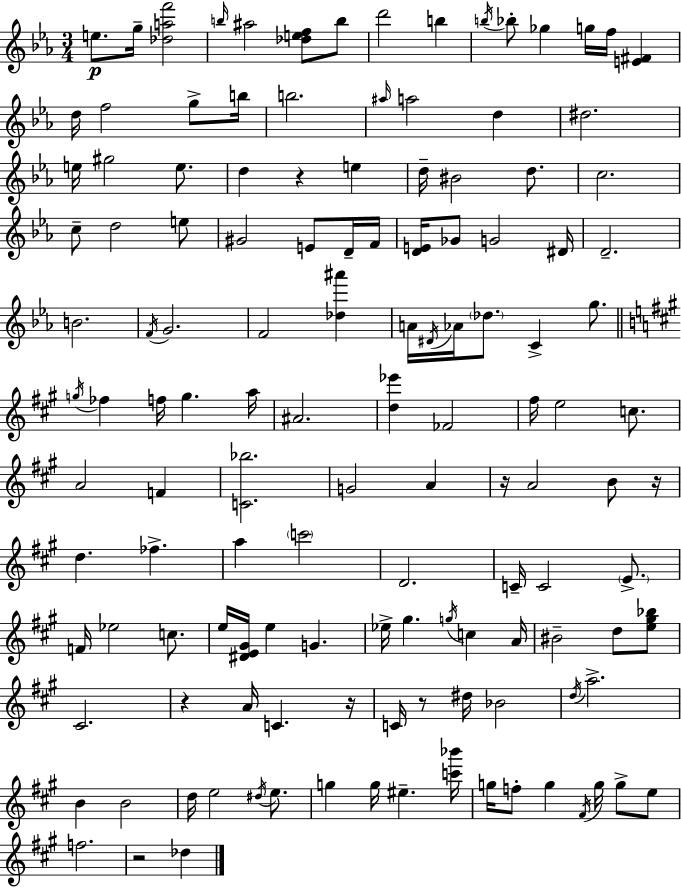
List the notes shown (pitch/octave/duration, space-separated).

E5/e. G5/s [Db5,A5,F6]/h {B5/s} A#5/h [Db5,E5,F5]/e B5/e D6/h B5/q {B5/s} Bb5/e Gb5/q G5/s F5/s [E4,F#4]/q D5/s F5/h G5/e B5/s B5/h. {A#5/s} A5/h D5/q D#5/h. E5/s G#5/h E5/e. D5/q R/q E5/q D5/s B#4/h D5/e. C5/h. C5/e D5/h E5/e G#4/h E4/e D4/s F4/s [D4,E4]/s Gb4/e G4/h D#4/s D4/h. B4/h. {F4/s} G4/h. F4/h [Db5,A#6]/q A4/s {D#4/s} Ab4/s Db5/e. C4/q G5/e. {G5/s} Fb5/q F5/s G5/q. A5/s A#4/h. [D5,Eb6]/q Fb4/h F#5/s E5/h C5/e. A4/h F4/q [C4,Bb5]/h. G4/h A4/q R/s A4/h B4/e R/s D5/q. Fb5/q. A5/q C6/h D4/h. C4/s C4/h E4/e. F4/s Eb5/h C5/e. E5/s [D#4,E4,G#4]/s E5/q G4/q. Eb5/s G#5/q. {G5/s} C5/q A4/s B#4/h D5/e [E5,G#5,Bb5]/e C#4/h. R/q A4/s C4/q. R/s C4/s R/e D#5/s Bb4/h {D5/s} A5/h. B4/q B4/h D5/s E5/h {D#5/s} E5/e. G5/q G5/s E#5/q. [C6,Bb6]/s G5/s F5/e G5/q {F#4/s} G5/s G5/e E5/e F5/h. R/h Db5/q